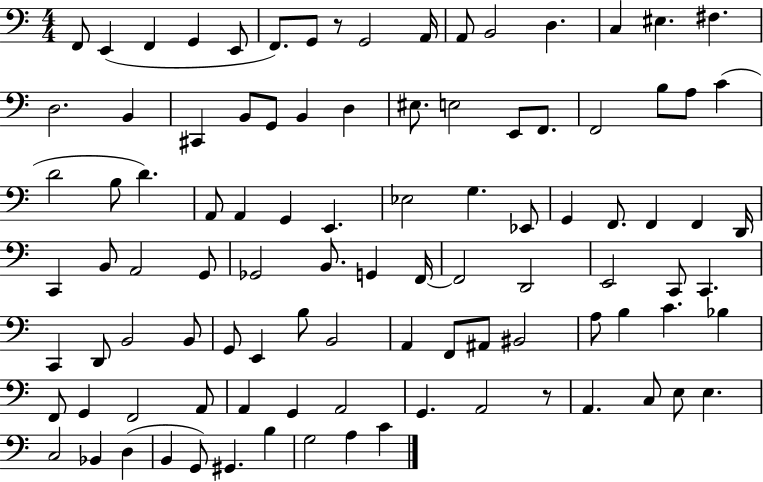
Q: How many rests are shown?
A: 2